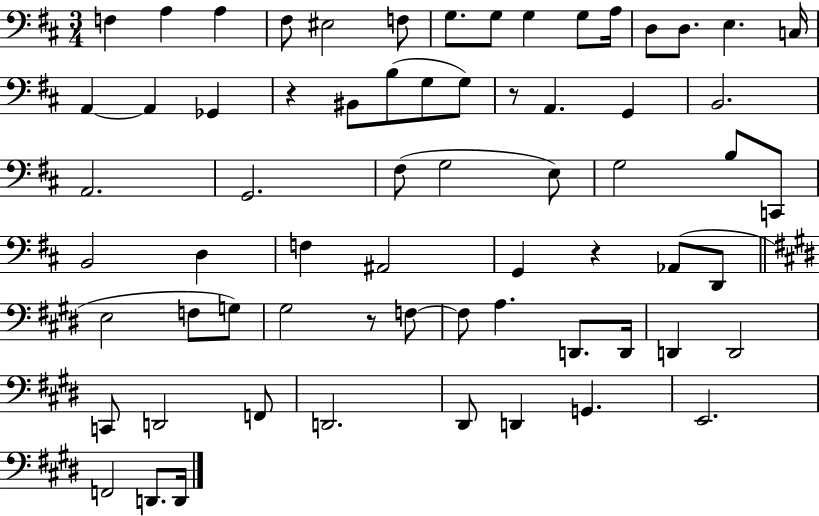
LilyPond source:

{
  \clef bass
  \numericTimeSignature
  \time 3/4
  \key d \major
  f4 a4 a4 | fis8 eis2 f8 | g8. g8 g4 g8 a16 | d8 d8. e4. c16 | \break a,4~ a,4 ges,4 | r4 bis,8 b8( g8 g8) | r8 a,4. g,4 | b,2. | \break a,2. | g,2. | fis8( g2 e8) | g2 b8 c,8 | \break b,2 d4 | f4 ais,2 | g,4 r4 aes,8( d,8 | \bar "||" \break \key e \major e2 f8 g8) | gis2 r8 f8~ | f8 a4. d,8. d,16 | d,4 d,2 | \break c,8 d,2 f,8 | d,2. | dis,8 d,4 g,4. | e,2. | \break f,2 d,8. d,16 | \bar "|."
}